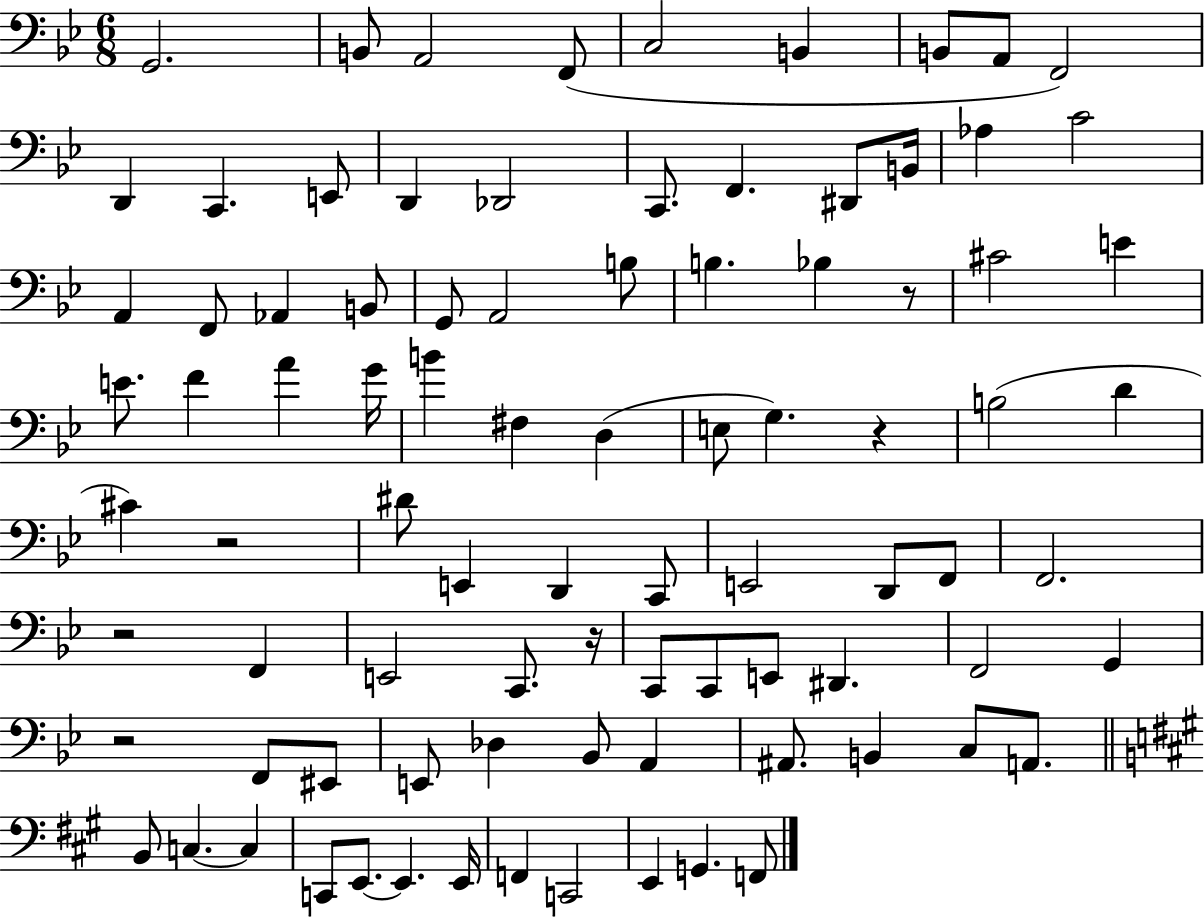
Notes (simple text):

G2/h. B2/e A2/h F2/e C3/h B2/q B2/e A2/e F2/h D2/q C2/q. E2/e D2/q Db2/h C2/e. F2/q. D#2/e B2/s Ab3/q C4/h A2/q F2/e Ab2/q B2/e G2/e A2/h B3/e B3/q. Bb3/q R/e C#4/h E4/q E4/e. F4/q A4/q G4/s B4/q F#3/q D3/q E3/e G3/q. R/q B3/h D4/q C#4/q R/h D#4/e E2/q D2/q C2/e E2/h D2/e F2/e F2/h. R/h F2/q E2/h C2/e. R/s C2/e C2/e E2/e D#2/q. F2/h G2/q R/h F2/e E#2/e E2/e Db3/q Bb2/e A2/q A#2/e. B2/q C3/e A2/e. B2/e C3/q. C3/q C2/e E2/e. E2/q. E2/s F2/q C2/h E2/q G2/q. F2/e